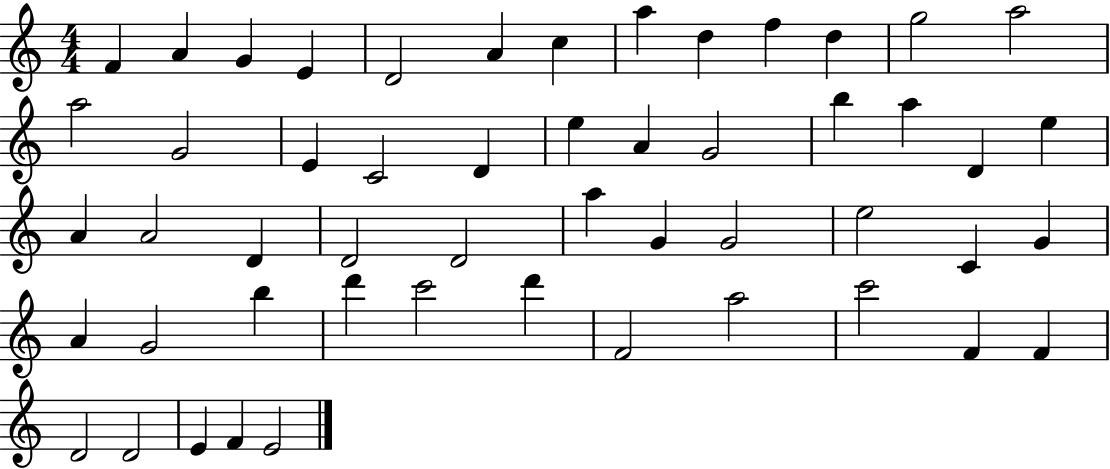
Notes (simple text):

F4/q A4/q G4/q E4/q D4/h A4/q C5/q A5/q D5/q F5/q D5/q G5/h A5/h A5/h G4/h E4/q C4/h D4/q E5/q A4/q G4/h B5/q A5/q D4/q E5/q A4/q A4/h D4/q D4/h D4/h A5/q G4/q G4/h E5/h C4/q G4/q A4/q G4/h B5/q D6/q C6/h D6/q F4/h A5/h C6/h F4/q F4/q D4/h D4/h E4/q F4/q E4/h